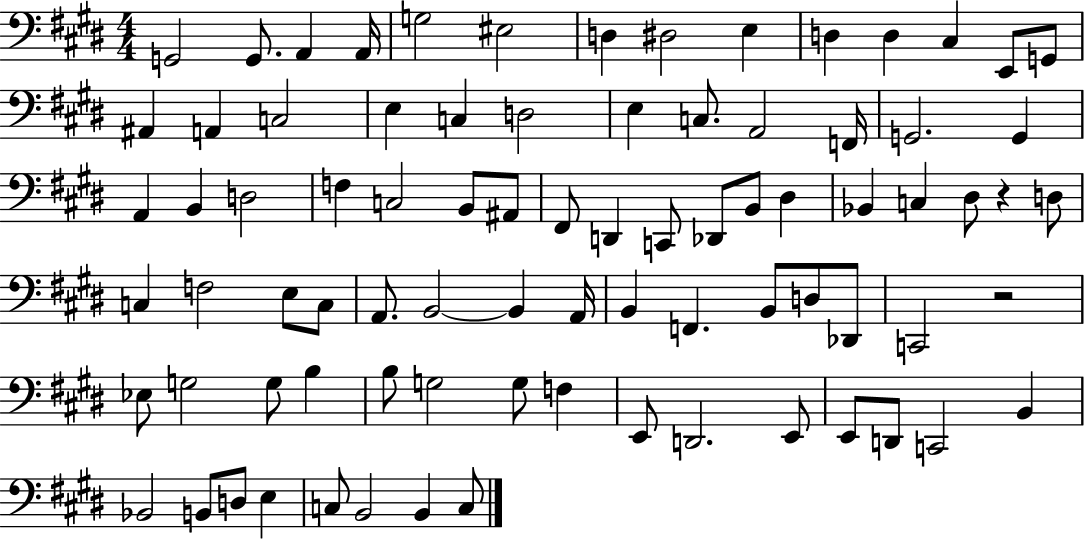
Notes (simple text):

G2/h G2/e. A2/q A2/s G3/h E#3/h D3/q D#3/h E3/q D3/q D3/q C#3/q E2/e G2/e A#2/q A2/q C3/h E3/q C3/q D3/h E3/q C3/e. A2/h F2/s G2/h. G2/q A2/q B2/q D3/h F3/q C3/h B2/e A#2/e F#2/e D2/q C2/e Db2/e B2/e D#3/q Bb2/q C3/q D#3/e R/q D3/e C3/q F3/h E3/e C3/e A2/e. B2/h B2/q A2/s B2/q F2/q. B2/e D3/e Db2/e C2/h R/h Eb3/e G3/h G3/e B3/q B3/e G3/h G3/e F3/q E2/e D2/h. E2/e E2/e D2/e C2/h B2/q Bb2/h B2/e D3/e E3/q C3/e B2/h B2/q C3/e